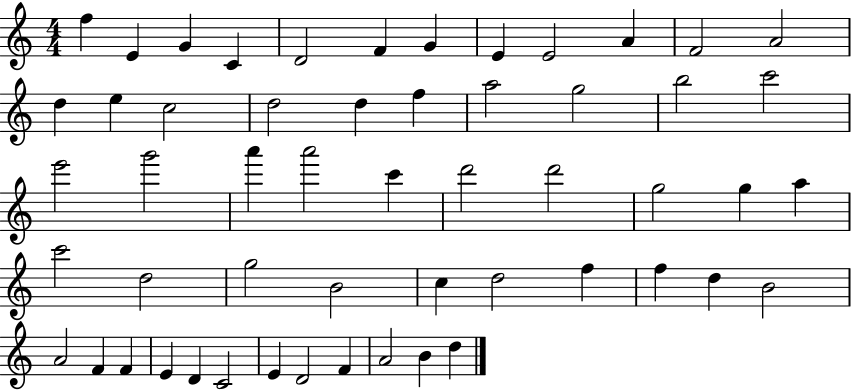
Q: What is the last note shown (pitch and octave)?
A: D5